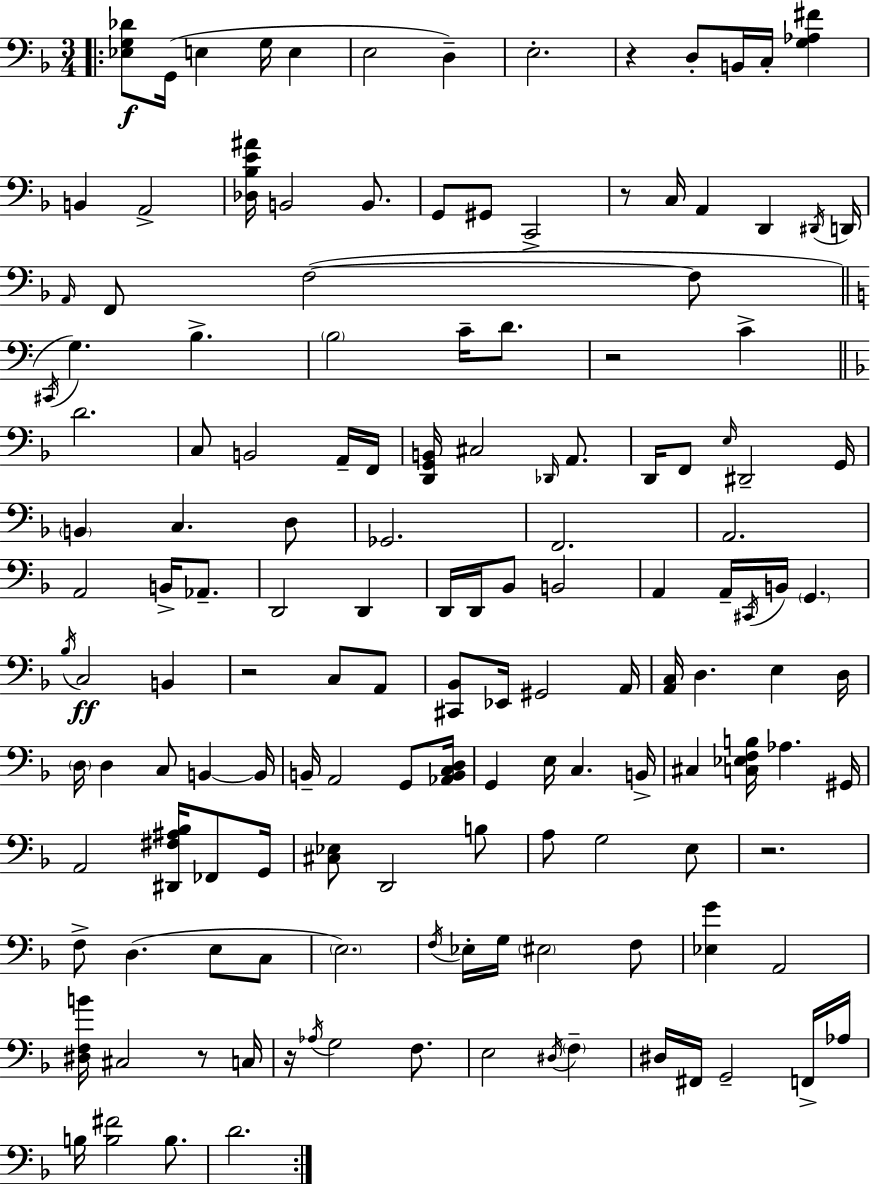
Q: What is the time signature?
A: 3/4